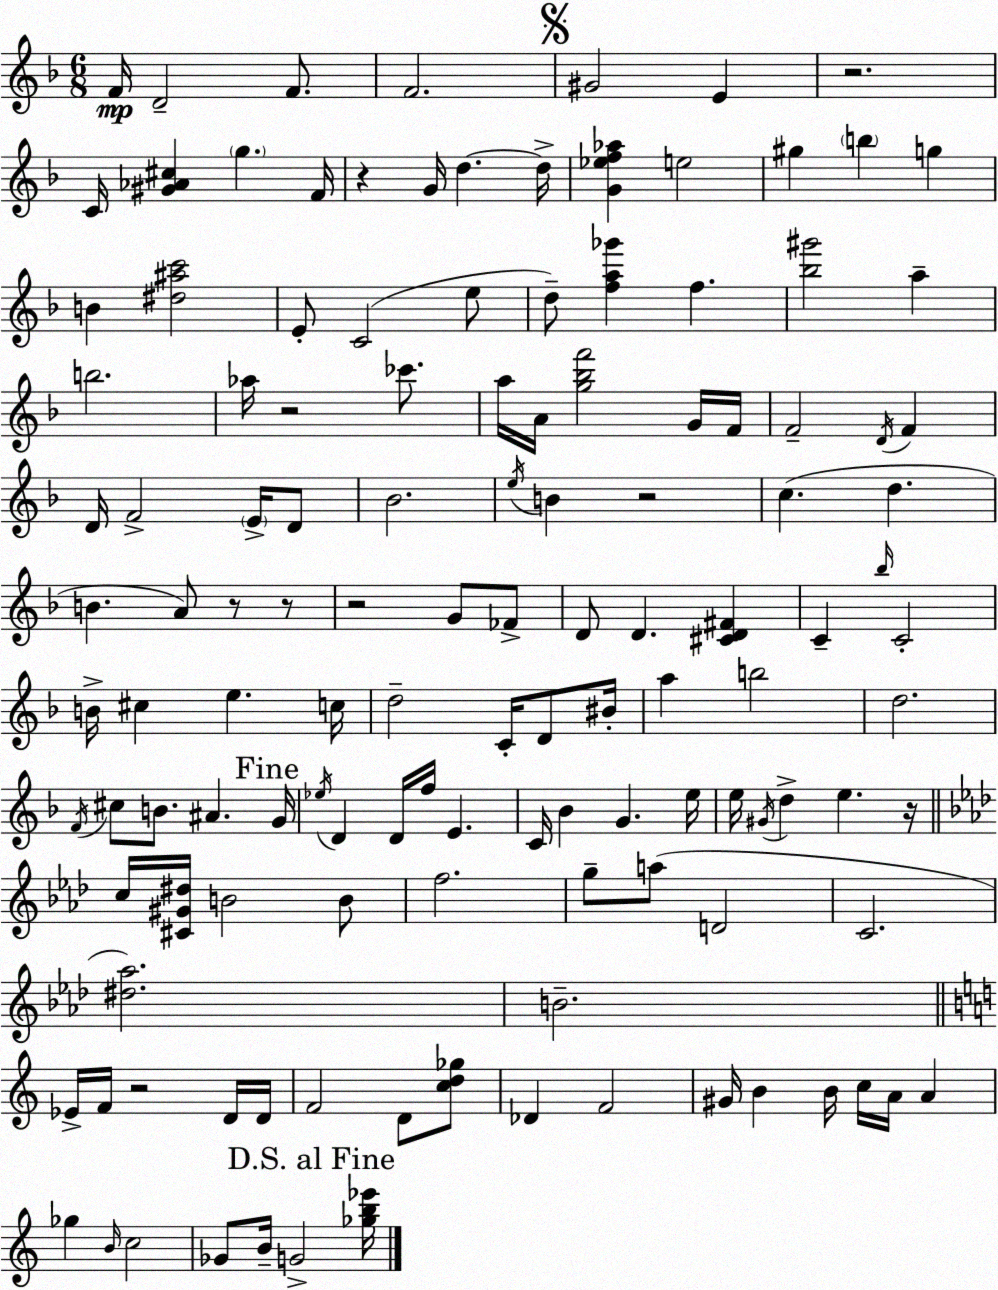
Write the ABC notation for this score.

X:1
T:
M:6/8
L:1/8
K:F
!mp!F/2 !tenuto!D4 F3/2 | F6 !segno!| ^G4 E2 | z6 |
C/2 [^G_A^c]2 =g3 F/2 | z2 G/2 d3- !accent!d/2 | [G_ef_a]2 =e4 | ^g2 =b2 =g2 |
=B2 [^d^ac']4 | .E (C4 e | !tenuto!d) [fa_g']2 f3 | [b^g']4 !tenuto!a2 |
=b6 | _a/2 z4 _c'3/2 | a/2 A/2 [gbf']4 G/2 F/2 | !tenuto!F4 {/D/2} F2 |
D/2 !accent!F4 !accent!E/2 D | B6 | {/e/2} =B2 z4 | (c3 d3 |
=B3 A) z z | z4 G !accent!_F | D D3 [^CD^F]2 | !tenuto!C2 {b/2} .C4 |
!accent!=B/2 ^c2 e3 =c/2 | !tenuto!d4 .C/2 D .^B/2 | a2 =b4 | d6 |
{/F/2} ^c =B3/2 ^A3 G/2 "^Fine"| {/_e/2} D2 D/2 f/2 =E3 | C/2 B2 G3 e/2 | e/2 {/^G/2} !accent!d2 e3 z/2 ||
K:Ab
c/2 [^C^G^d]/2 =B4 =B | f6 | !tenuto!g (=a =D4 | C6 |
[^da]6) | !tenuto!=B6 ||
K:C
!accent!_E/2 F/2 z4 D/2 D/2 | F4 D [cd_g] | _D2 F4 | ^G/2 B2 B/2 c/2 A/2 A2 |
_g2 {B/2} c4 | _G !tenuto!B/2 !accent!=G4 [_gb_e']/2 "^D.S. al Fine"|]